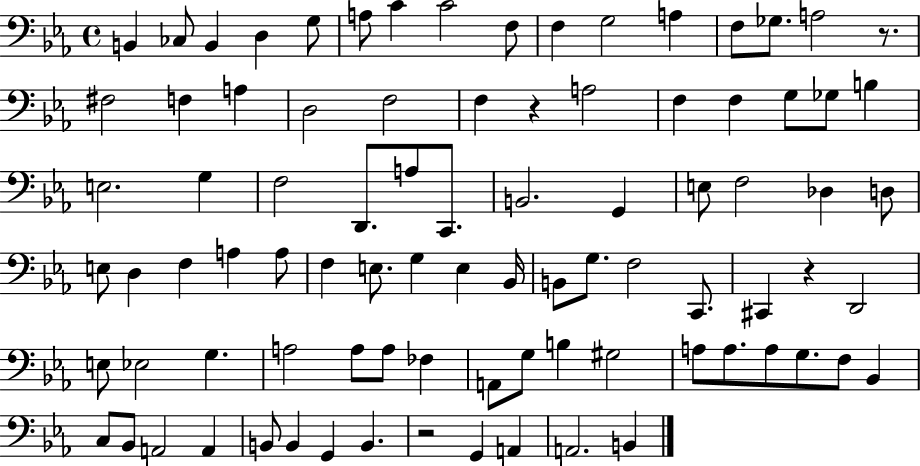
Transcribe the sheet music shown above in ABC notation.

X:1
T:
M:C
L:1/8
K:Eb clef=bass
=B,,2 _C, =B,,2 D,2 G, | =A, C2 C4 F, | F,2 G,4 =A,2 | F, _G,3/2 =A,4 z3/2 |
^F,4 =F,2 =A,2 | D,4 F,4 | F,2 z2 =A,4 | F,2 F,2 G, _G, =B,2 |
=E,6 G,2 | F,4 D,,3/2 =A, C,,3/2 | =B,,6 G,,2 | =E, F,4 _D,2 =D, |
=E, D,2 F,2 =A,2 =A, | F,2 =E,3/2 G,2 =E,2 B,,/2 | =B,, G,3/2 F,4 C,,3/2 | ^C,,2 z2 D,,4 |
=E, _E,4 G,3 | =A,4 =A, =A, _F,2 | =A,, G, =B,2 ^G,4 | =A, =A,3/2 =A, G,3/2 F, B,,2 |
C, B,, =A,,4 =A,,2 | =B,, =B,,2 G,,2 =B,,3 | z4 G,,2 =A,,2 | =A,,6 =B,,2 |]